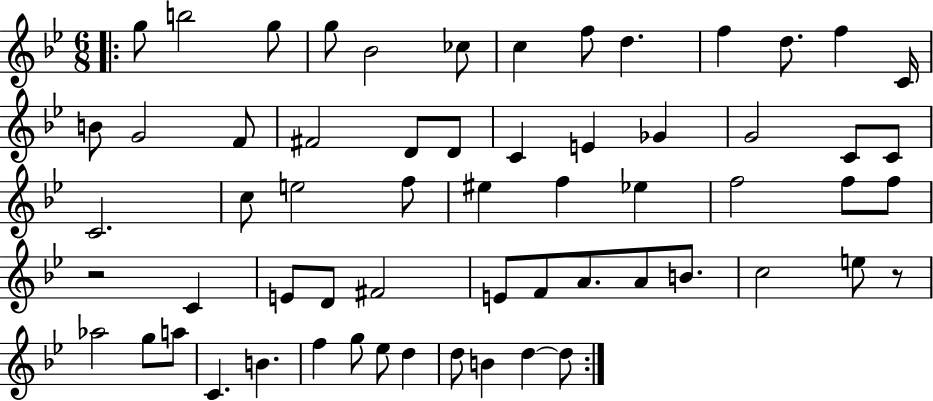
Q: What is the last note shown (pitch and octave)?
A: D5